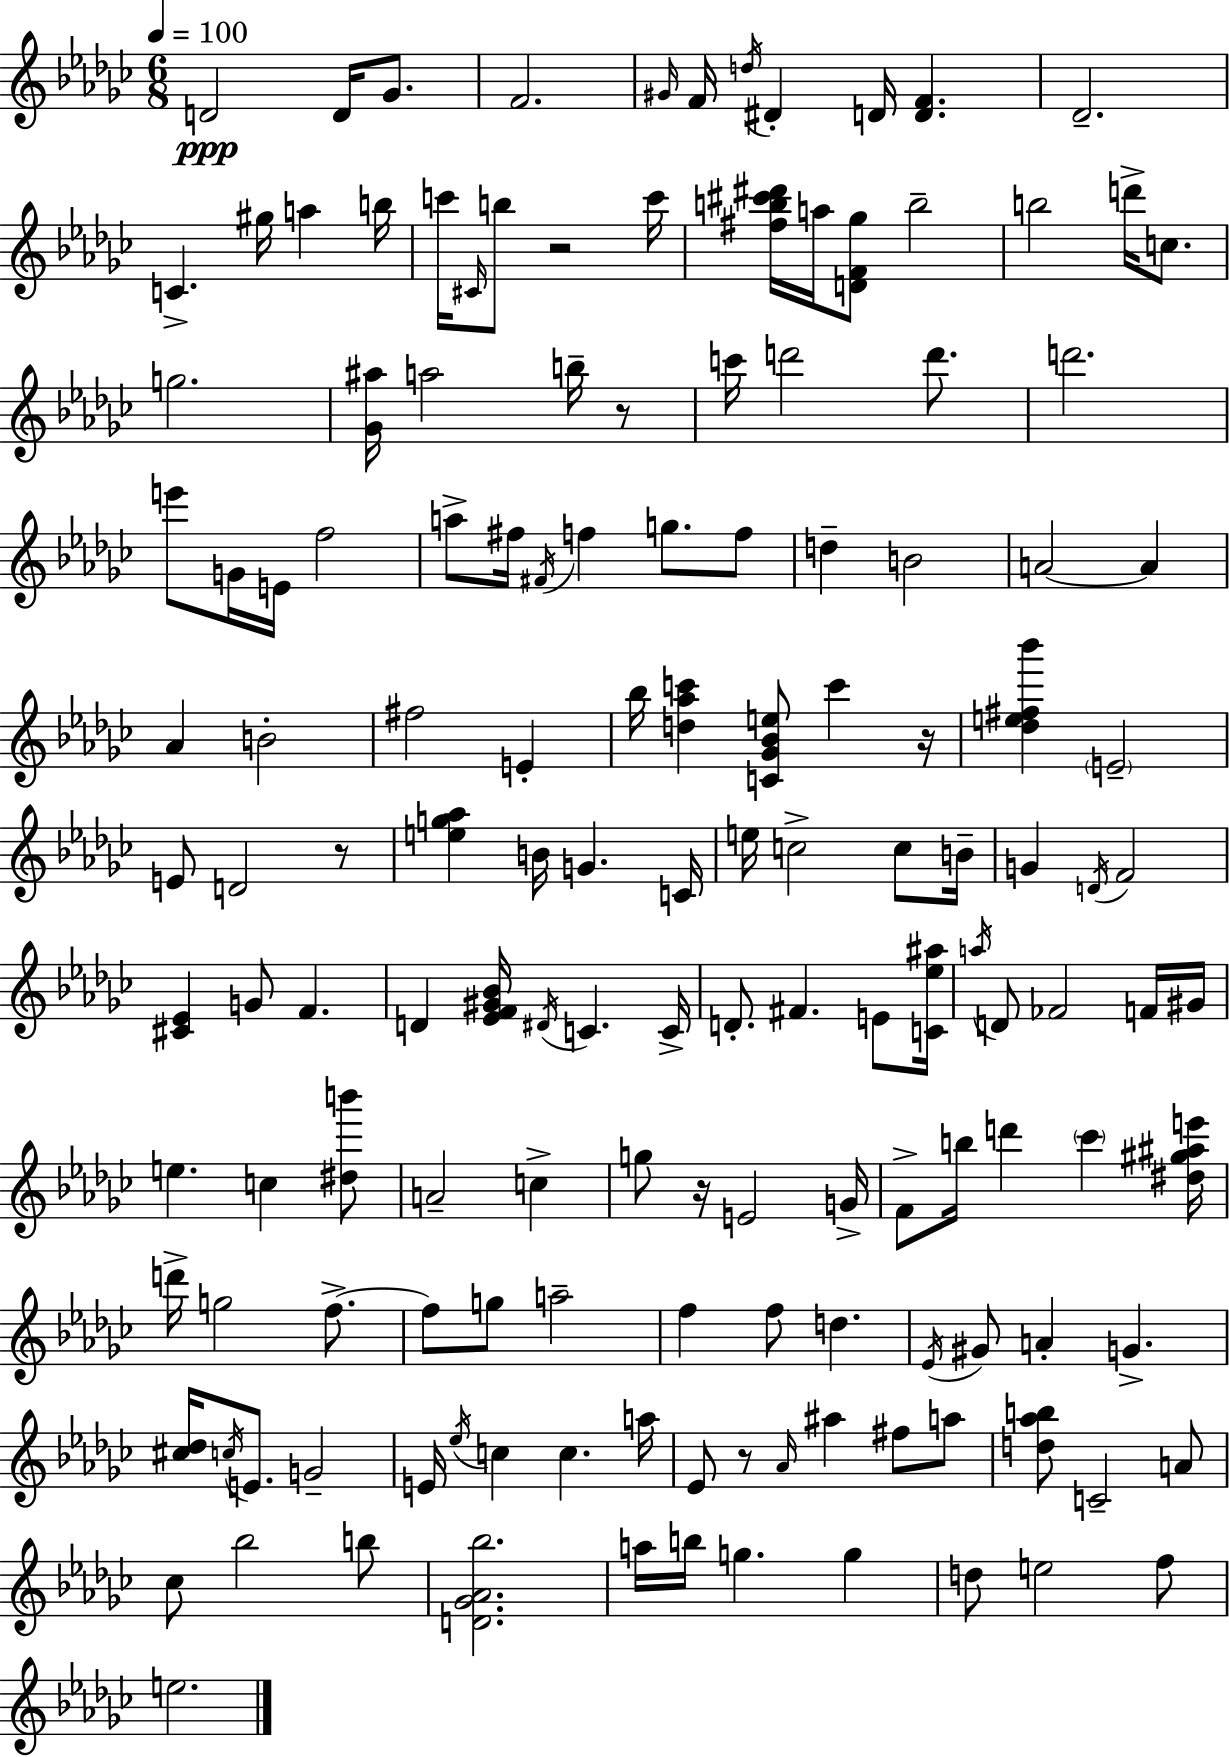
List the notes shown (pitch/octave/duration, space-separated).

D4/h D4/s Gb4/e. F4/h. {G#4/s} F4/s {D5/s} D#4/q D4/s [D4,F4]/q. Db4/h. C4/q. G#5/s A5/q B5/s C6/s {C#4/s} B5/e R/h C6/s [F#5,B5,C#6,D#6]/s A5/s [D4,F4,Gb5]/e B5/h B5/h D6/s C5/e. G5/h. [Gb4,A#5]/s A5/h B5/s R/e C6/s D6/h D6/e. D6/h. E6/e G4/s E4/s F5/h A5/e F#5/s {F#4/s} F5/q G5/e. F5/e D5/q B4/h A4/h A4/q Ab4/q B4/h F#5/h E4/q Bb5/s [D5,Ab5,C6]/q [C4,Gb4,Bb4,E5]/e C6/q R/s [Db5,E5,F#5,Bb6]/q E4/h E4/e D4/h R/e [E5,G5,Ab5]/q B4/s G4/q. C4/s E5/s C5/h C5/e B4/s G4/q {D4/s} F4/h [C#4,Eb4]/q G4/e F4/q. D4/q [Eb4,F4,G#4,Bb4]/s {D#4/s} C4/q. C4/s D4/e. F#4/q. E4/e [C4,Eb5,A#5]/s {A5/s} D4/e Fb4/h F4/s G#4/s E5/q. C5/q [D#5,B6]/e A4/h C5/q G5/e R/s E4/h G4/s F4/e B5/s D6/q Cb6/q [D#5,G#5,A#5,E6]/s D6/s G5/h F5/e. F5/e G5/e A5/h F5/q F5/e D5/q. {Eb4/s} G#4/e A4/q G4/q. [C#5,Db5]/s {C5/s} E4/e. G4/h E4/s {Eb5/s} C5/q C5/q. A5/s Eb4/e R/e {Ab4/s} A#5/q F#5/e A5/e [D5,Ab5,B5]/e C4/h A4/e Cb5/e Bb5/h B5/e [D4,Gb4,Ab4,Bb5]/h. A5/s B5/s G5/q. G5/q D5/e E5/h F5/e E5/h.